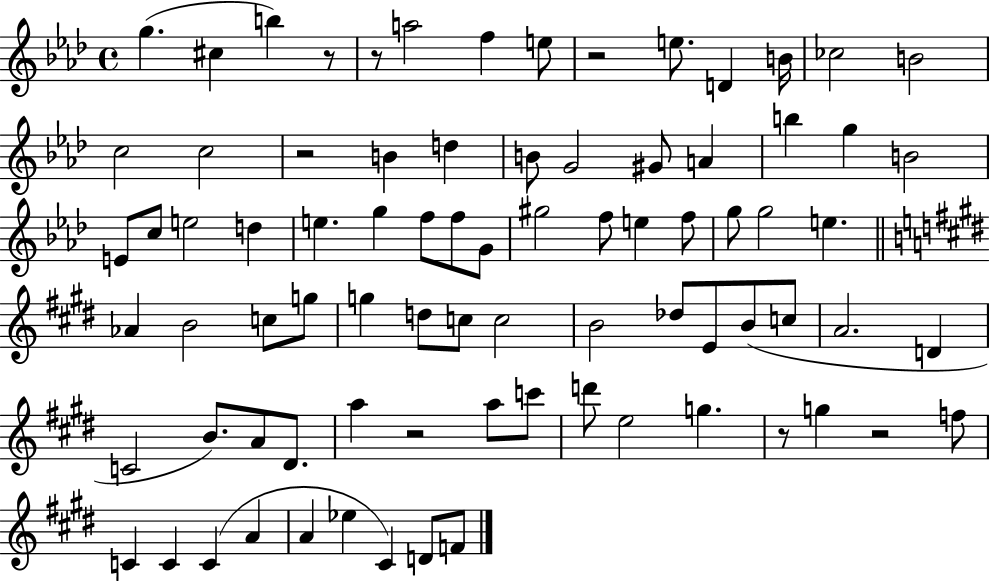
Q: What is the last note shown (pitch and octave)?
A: F4